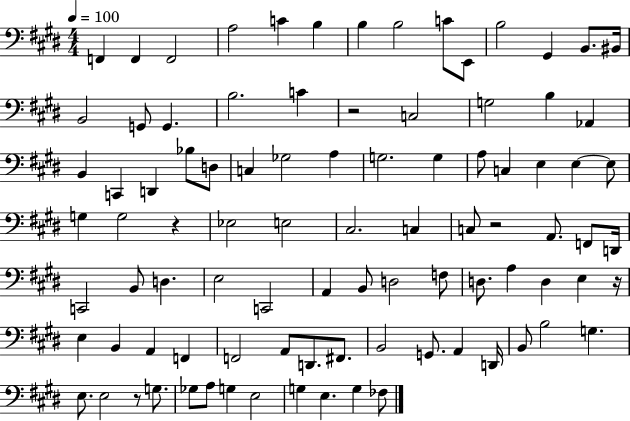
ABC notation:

X:1
T:
M:4/4
L:1/8
Q:1/4=100
K:E clef=bass
=F,,2 =F,,2 =F,,4 | A,4 =C2 B,2 | B,2 B,4 =C E,, | B,4 G,,2 B,,3/2 ^B,,/2 |
B,,4 =G,, =G,,3 | B,6 =C2 | z4 =C,4 | =G,4 B,2 _A,,2 |
B,,2 =C,,2 =D,,2 _B, =D, | =C,2 _G,4 A,2 | =G,6 =G,2 | A, =C,2 E,2 E,2- E, |
=G,2 =G,4 z2 | _E,4 =E,4 | C,6 =C,2 | =C, z4 A,,3/2 =F,, =D,,/2 |
=C,,4 B,, =D,3 | E,4 =C,,4 | A,,2 B,, =D,4 =F, | =D,3/2 A,2 =D,2 E,2 z/2 |
E,2 B,,2 A,,2 =F,,2 | =F,,4 A,, =D,,3/2 ^F,,3/2 | B,,4 =G,,3/2 A,,2 =D,,/2 | B,, B,4 =G,3 |
E,3/2 E,4 z =G,3/2 | _G, A, =G,2 E,4 | =G,2 E,3 =G,2 _F, |]